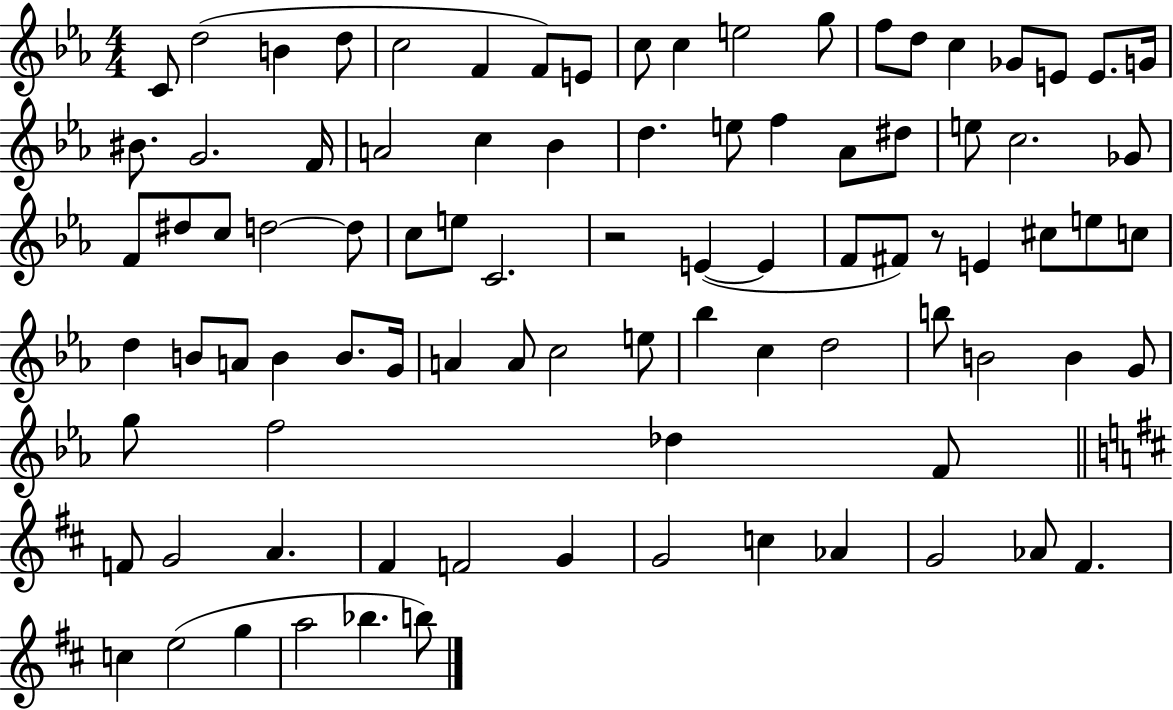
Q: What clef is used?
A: treble